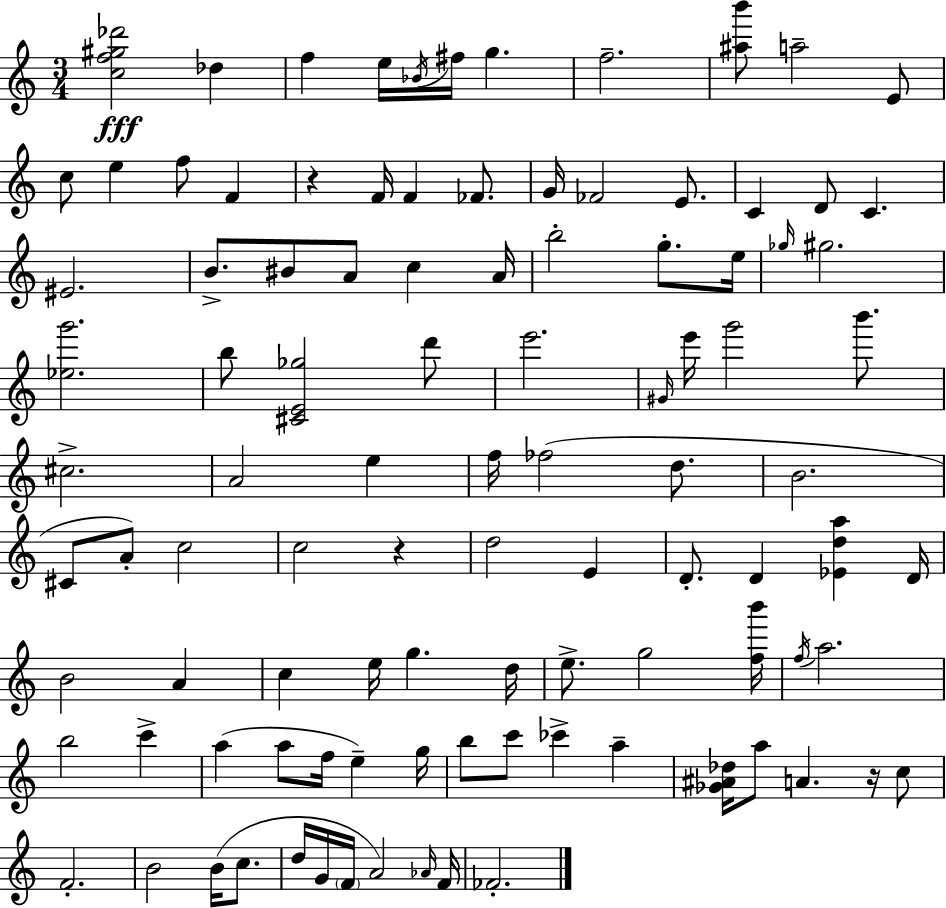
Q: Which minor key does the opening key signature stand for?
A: A minor